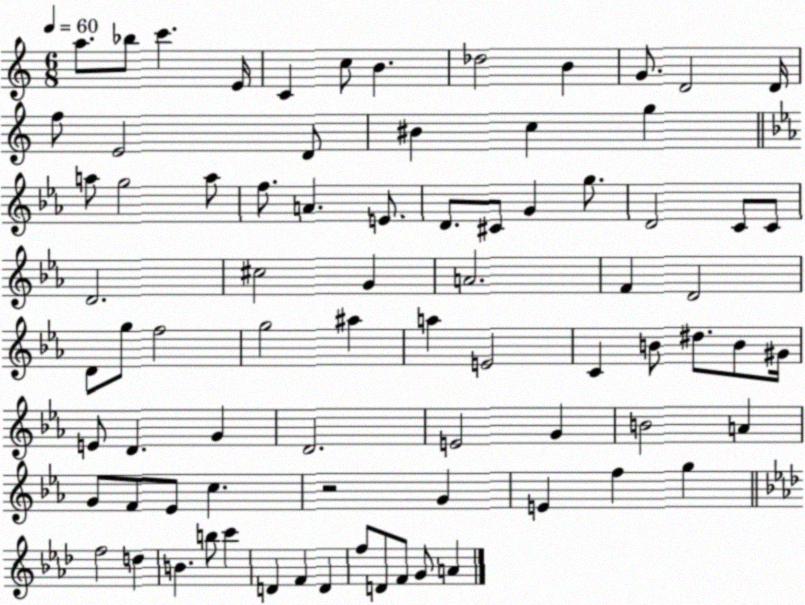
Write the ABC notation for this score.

X:1
T:
M:6/8
L:1/8
Q:1/4=60
K:C
a3/2 _b c'3 E/2 | C2 c B3 | _d4 B2 | G3/2 D4 D/2 |
f E4 D | ^B2 c2 g2 ||
K:Cm
=a g4 =a | f3/2 =A3 =E3/2 | D3/2 ^C G2 g3/2 | D4 C C |
D6 | ^c4 G2 | =A6 | F2 D4 |
D g f4 | g4 ^a2 | =a2 =E4 | C2 =B ^d3/2 =B ^G/2 |
=E D3 G2 | D6 | =E4 G2 | =B4 =A2 |
G F E c3 | z4 G2 | =E2 f2 g2 ||
K:Ab
f4 =d2 | =B3 =b c'2 | =D2 F2 =D2 | f =D F G =A2 |]